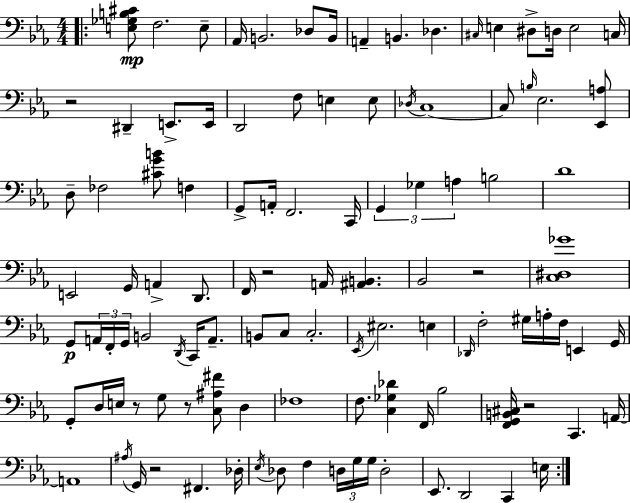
X:1
T:
M:4/4
L:1/8
K:Cm clef=bass
|: !mp![=E,_G,=B,^C] F,6 !tenuto!=E, | A,,/2 =B,,6 _D, =B,,/2 | !tenuto!=A,,2 =B,,3 _D,3 | {^C,/2} =E,2 !accent!^D, =D,/2 =E,4 =C,/2 |
z4 !tenuto!^D,,2 !accent!=E,,3/2 =E,,/2 | D,,4 F, =E,2 =E, | {/_D,/2} C,8- | C, {=B,/2} E,6 [E,,=A,] |
!tenuto!D, _F,4 [^CG=B] =F,2 | !accent!G,, .=A,,/2 F,,6 C,,/2 | (3G,,2 _G,2 =A,2 =B,4 | D8 |
=E,,4 G,,/2 !accent!=A,,2 D,,3/2 | F,,/2 z4 =A,,/2 [^A,,=B,,]3 | B,,4 z4 | [C,^D,_G]8 |
!p!G,, (3=A,,/2 .F,,/2 G,,/2 =B,,4 {/D,,/2} C,,/2 !tenuto!=A,,3/2 | =B,, C, .C,6 | {/E,,/2} ^E,6 =E,2 | {_D,,/2} .F,4 ^G,/2 .=A,/2 F,/2 =E,,2 =G,,/2 |
.G,, D,/2 =E,/2 z G, z [C,^A,^F] D,2 | _F,8 | F,3/2 [C,_G,_D]2 F,,/2 B,4 | [F,,G,,=B,,^C,]/2 z4 =C,,3 =A,,/2- |
=A,,8 | {/^A,/2} G,,/2 z4 ^F,,3 ._D,/2 | {/E,/2} _D, F,2 (3=D,/2 G,/2 G,/2 .=D,4 | E,,3/2 D,,4 C,,2 =E,/2 :|